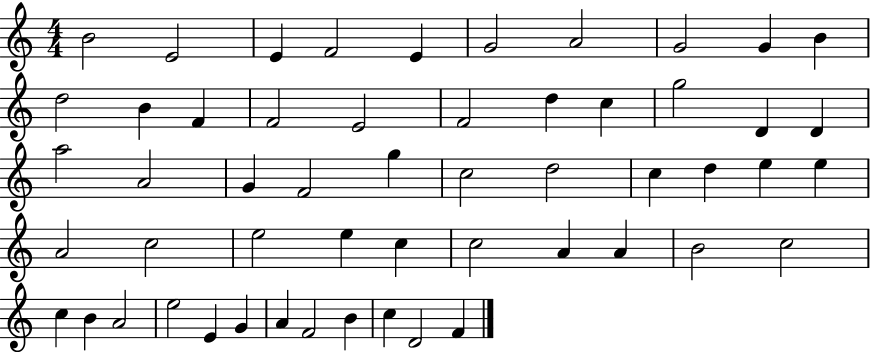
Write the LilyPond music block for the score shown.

{
  \clef treble
  \numericTimeSignature
  \time 4/4
  \key c \major
  b'2 e'2 | e'4 f'2 e'4 | g'2 a'2 | g'2 g'4 b'4 | \break d''2 b'4 f'4 | f'2 e'2 | f'2 d''4 c''4 | g''2 d'4 d'4 | \break a''2 a'2 | g'4 f'2 g''4 | c''2 d''2 | c''4 d''4 e''4 e''4 | \break a'2 c''2 | e''2 e''4 c''4 | c''2 a'4 a'4 | b'2 c''2 | \break c''4 b'4 a'2 | e''2 e'4 g'4 | a'4 f'2 b'4 | c''4 d'2 f'4 | \break \bar "|."
}